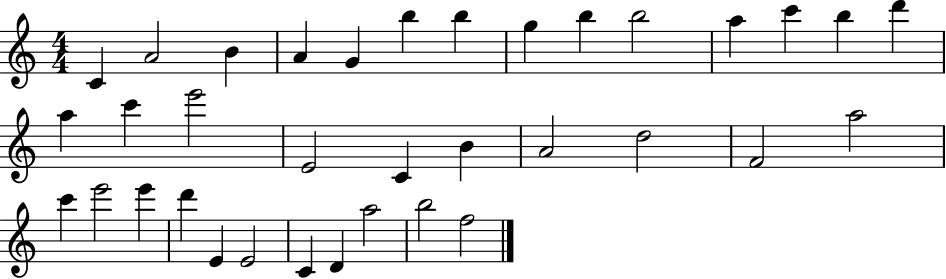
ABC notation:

X:1
T:
M:4/4
L:1/8
K:C
C2 A4 B2 | A2 G2 b2 b2 | g2 b2 b4 | a2 c'2 b2 d'2 |
a2 c'2 e'4 | E4 C2 B2 | A4 d4 | F4 a4 |
c'2 e'4 e'2 | d'2 E2 E4 | C2 D2 a4 | b4 f4 |]